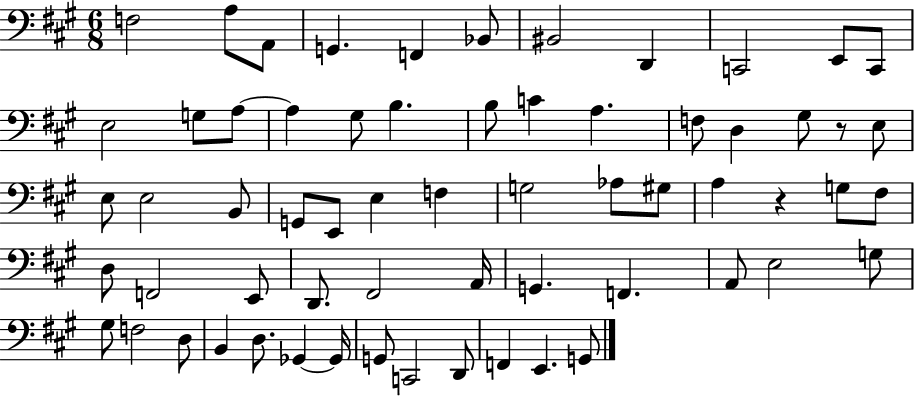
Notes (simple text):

F3/h A3/e A2/e G2/q. F2/q Bb2/e B#2/h D2/q C2/h E2/e C2/e E3/h G3/e A3/e A3/q G#3/e B3/q. B3/e C4/q A3/q. F3/e D3/q G#3/e R/e E3/e E3/e E3/h B2/e G2/e E2/e E3/q F3/q G3/h Ab3/e G#3/e A3/q R/q G3/e F#3/e D3/e F2/h E2/e D2/e. F#2/h A2/s G2/q. F2/q. A2/e E3/h G3/e G#3/e F3/h D3/e B2/q D3/e. Gb2/q Gb2/s G2/e C2/h D2/e F2/q E2/q. G2/e